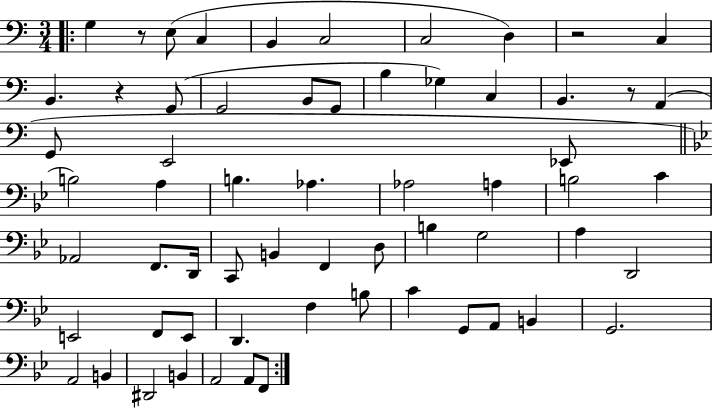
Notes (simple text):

G3/q R/e E3/e C3/q B2/q C3/h C3/h D3/q R/h C3/q B2/q. R/q G2/e G2/h B2/e G2/e B3/q Gb3/q C3/q B2/q. R/e A2/q G2/e E2/h Eb2/e B3/h A3/q B3/q. Ab3/q. Ab3/h A3/q B3/h C4/q Ab2/h F2/e. D2/s C2/e B2/q F2/q D3/e B3/q G3/h A3/q D2/h E2/h F2/e E2/e D2/q. F3/q B3/e C4/q G2/e A2/e B2/q G2/h. A2/h B2/q D#2/h B2/q A2/h A2/e F2/e